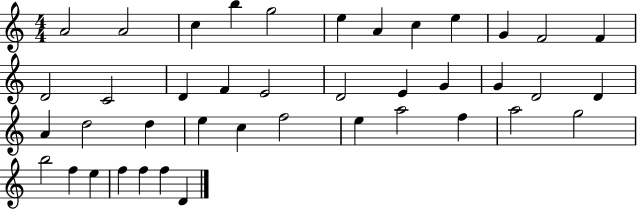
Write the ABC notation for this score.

X:1
T:
M:4/4
L:1/8
K:C
A4 A4 | c2 b2 g4 | e2 A2 c2 e2 | G2 F4 F2 |
D4 C4 | D2 F2 E4 | D4 E2 G2 | G2 D4 D2 |
A2 d4 d2 | e2 c2 f4 | e2 a4 f2 | a4 g4 |
b4 f2 e2 | f2 f2 f2 D2 |]